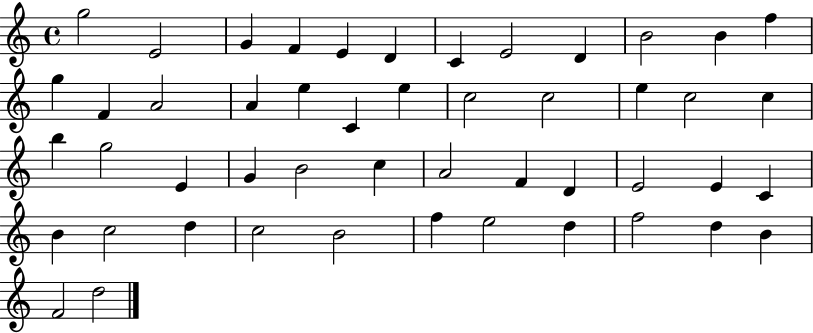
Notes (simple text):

G5/h E4/h G4/q F4/q E4/q D4/q C4/q E4/h D4/q B4/h B4/q F5/q G5/q F4/q A4/h A4/q E5/q C4/q E5/q C5/h C5/h E5/q C5/h C5/q B5/q G5/h E4/q G4/q B4/h C5/q A4/h F4/q D4/q E4/h E4/q C4/q B4/q C5/h D5/q C5/h B4/h F5/q E5/h D5/q F5/h D5/q B4/q F4/h D5/h